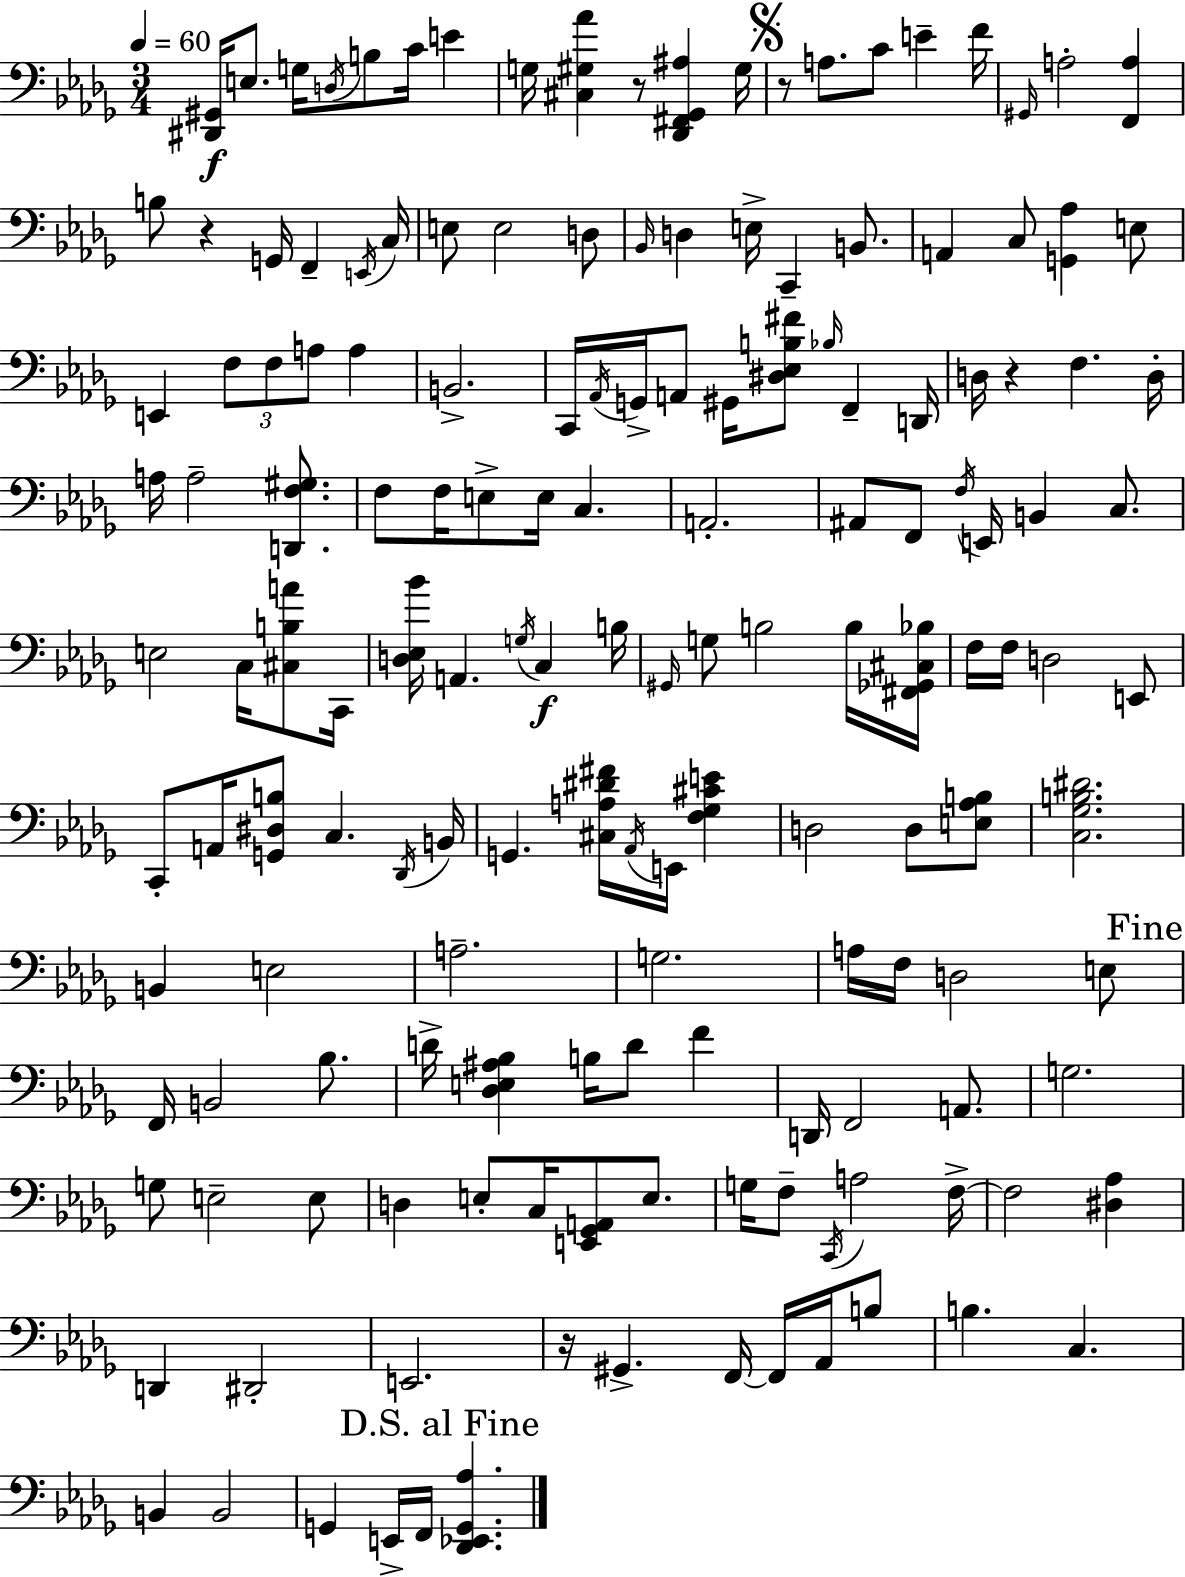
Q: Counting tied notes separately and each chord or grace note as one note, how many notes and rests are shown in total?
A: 157